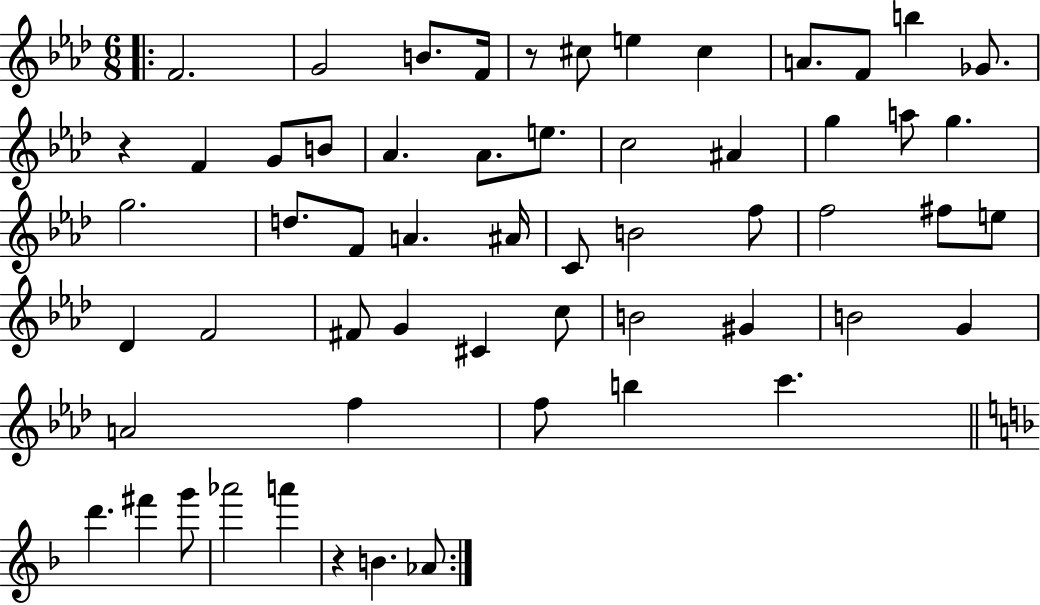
X:1
T:
M:6/8
L:1/8
K:Ab
|: F6 | G4 =B3/2 F/2 | z ^c =e2 ^c2 | =A3/2 F =b2 _G3/2 |
z2 F2 G =B | A3 A3/2 =e3/2 | c4 ^A2 | g2 =a g3 |
g6 | =d3/2 F =A3 ^A/2 | C =B4 f | f4 ^f =e |
D2 F4 | ^F G2 ^C2 =c | =B4 ^G2 | =B4 G2 |
=A4 f2 | f =b2 c'3 ||
K:Dm
d'3 ^f'2 g' | _a'4 =a'2 | z2 =B3 _A :|